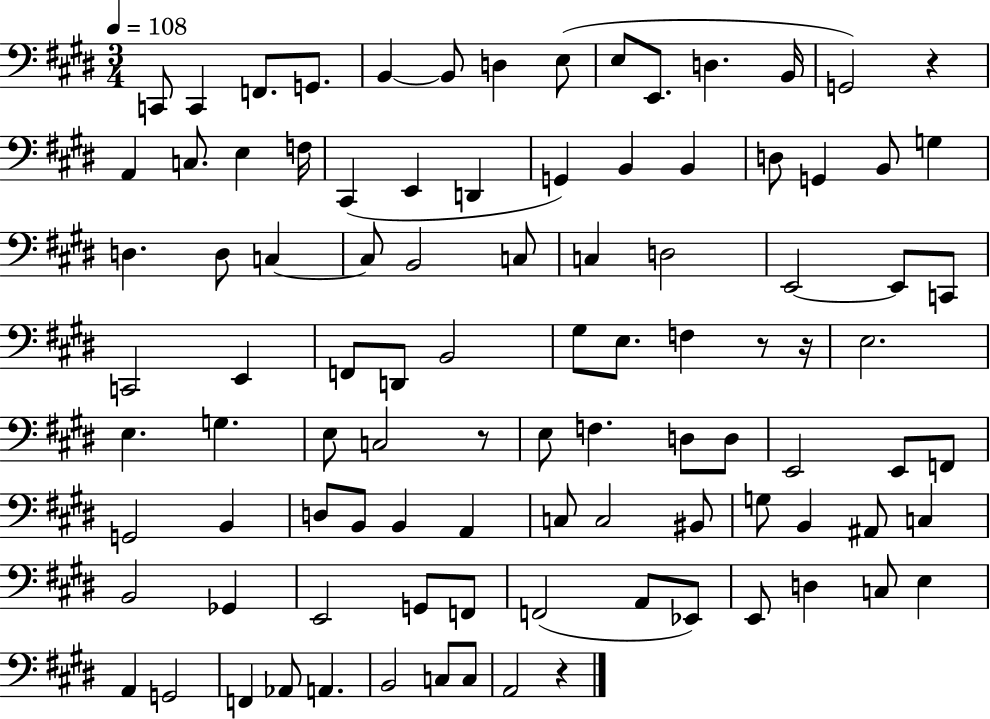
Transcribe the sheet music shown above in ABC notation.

X:1
T:
M:3/4
L:1/8
Q:1/4=108
K:E clef=bass
=C,, =C,,2 =F,,3/2 =G,,3/2 | B,,2- B,, =D,2 (E, | E, E,,3/2 =D,3 B,,/2 | =G,,4) z2 |
A,,2 =C,3/2 E,2 =F,/2 | (C,,2 E,,2 =D,,2 | =G,,2) B,,2 B,,2 | =D, =G,,2 B,, =G,2 |
=D,3 =D, =C,2- | =C, B,,4 =C, | =C,2 =D,4 | E,,4- E,, =C,, |
=C,,4 E,,2 | =F,, =D,, B,,4 | G, E,3/2 =F,2 z z/2 | E,6 |
E,3 =G,3 | E, =C,4 z | E, =F,3 =D, =D, | E,,4 E,, =F,, |
=G,,4 B,,2 | =D, B,, B,,2 A,,2 | =C, =C,4 ^B,, | =G, B,,2 ^A,, =C,2 |
B,,4 _G,,2 | E,,4 =G,, =F,, | (=F,,4 A,, _E,,) | E,, =D,2 =C, E,2 |
A,,2 =G,,4 | =F,,2 _A,, =A,,3 | B,,4 =C, =C, | A,,4 z2 |]